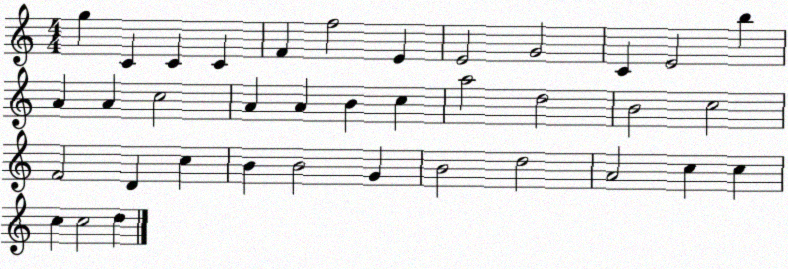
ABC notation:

X:1
T:
M:4/4
L:1/8
K:C
g2 C2 C2 C2 | F2 f4 E2 | E4 G4 | C2 E4 b2 |
A2 A2 c4 | A2 A2 B2 c2 | a4 d4 | B4 c4 |
F4 D2 c2 | B2 B4 G2 | B4 d4 | A4 c2 c2 |
c2 c4 d2 |]